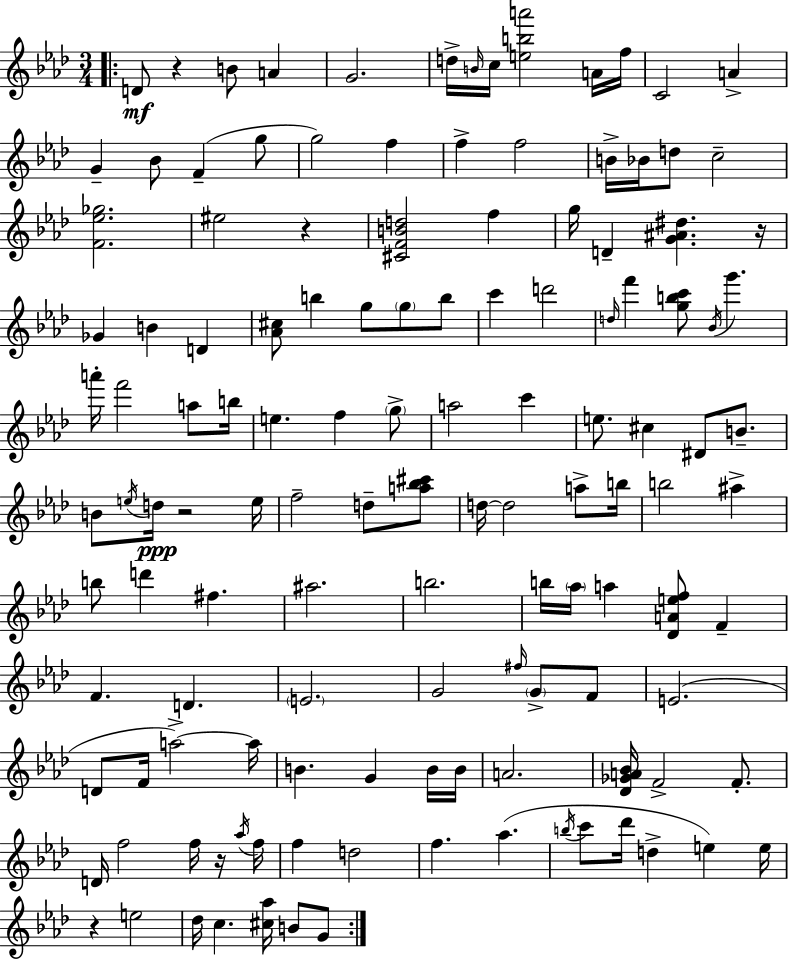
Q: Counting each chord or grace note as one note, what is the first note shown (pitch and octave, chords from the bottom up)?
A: D4